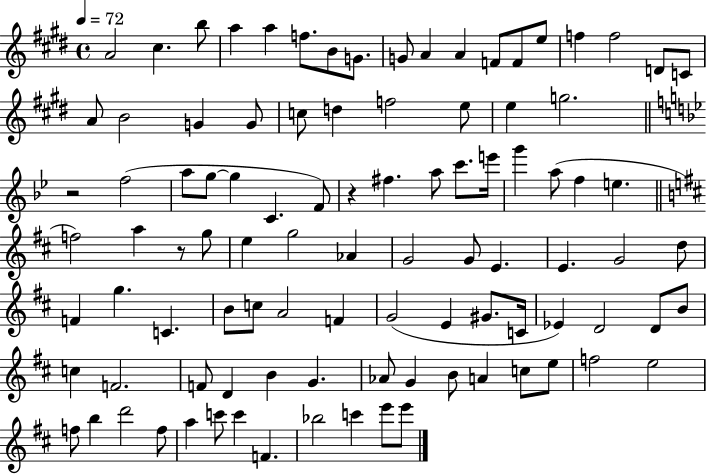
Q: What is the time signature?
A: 4/4